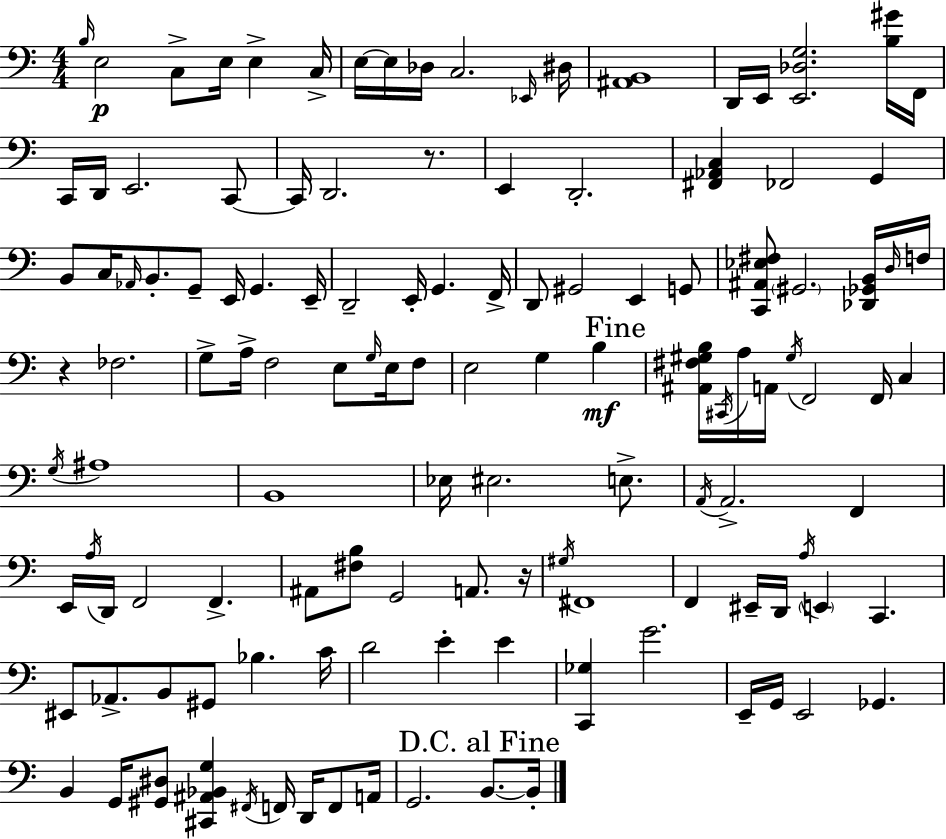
{B3/s} E3/h C3/e E3/s E3/q C3/s E3/s E3/s Db3/s C3/h. {Eb2/s} D#3/s [A#2,B2]/w D2/s E2/s [E2,Db3,G3]/h. [B3,G#4]/s F2/s C2/s D2/s E2/h. C2/e C2/s D2/h. R/e. E2/q D2/h. [F#2,Ab2,C3]/q Fb2/h G2/q B2/e C3/s {Ab2/s} B2/e. G2/e E2/s G2/q. E2/s D2/h E2/s G2/q. F2/s D2/e G#2/h E2/q G2/e [C2,A#2,Eb3,F#3]/e G#2/h. [Db2,Gb2,B2]/s {D3/s} F3/s R/q Fb3/h. G3/e A3/s F3/h E3/e {G3/s} E3/s F3/e E3/h G3/q B3/q [A#2,F#3,G#3,B3]/s {C#2/s} A3/s A2/s {G#3/s} F2/h F2/s C3/q {G3/s} A#3/w B2/w Eb3/s E#3/h. E3/e. {A2/s} A2/h. F2/q E2/s {A3/s} D2/s F2/h F2/q. A#2/e [F#3,B3]/e G2/h A2/e. R/s {G#3/s} F#2/w F2/q E#2/s D2/s {A3/s} E2/q C2/q. E#2/e Ab2/e. B2/e G#2/e Bb3/q. C4/s D4/h E4/q E4/q [C2,Gb3]/q G4/h. E2/s G2/s E2/h Gb2/q. B2/q G2/s [G#2,D#3]/e [C#2,A#2,Bb2,G3]/q {F#2/s} F2/s D2/s F2/e A2/s G2/h. B2/e. B2/s